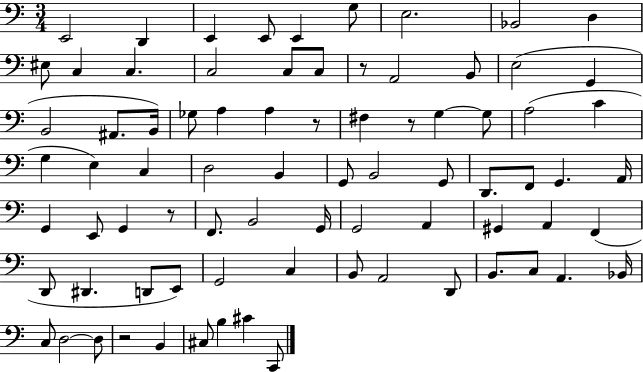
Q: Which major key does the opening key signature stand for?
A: C major